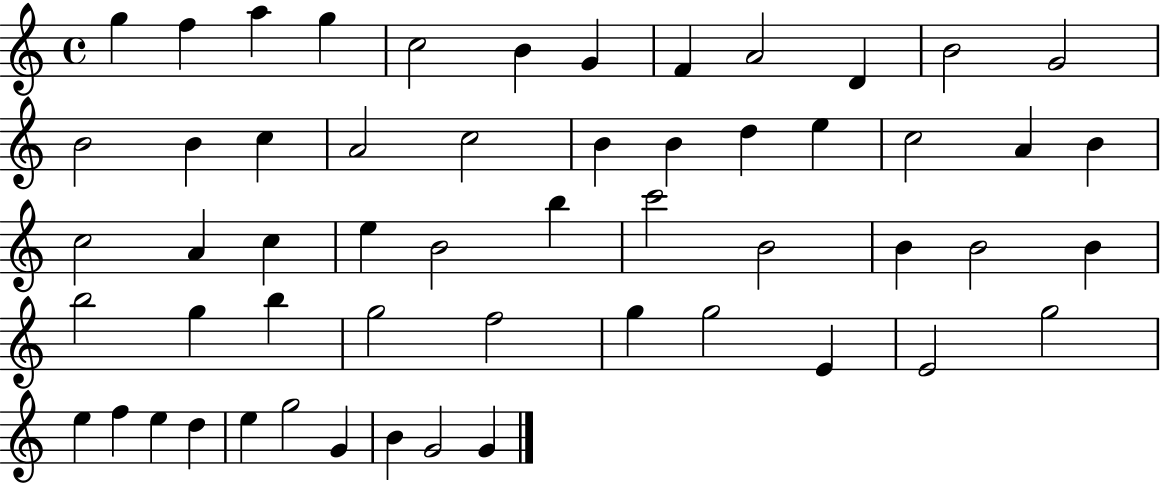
{
  \clef treble
  \time 4/4
  \defaultTimeSignature
  \key c \major
  g''4 f''4 a''4 g''4 | c''2 b'4 g'4 | f'4 a'2 d'4 | b'2 g'2 | \break b'2 b'4 c''4 | a'2 c''2 | b'4 b'4 d''4 e''4 | c''2 a'4 b'4 | \break c''2 a'4 c''4 | e''4 b'2 b''4 | c'''2 b'2 | b'4 b'2 b'4 | \break b''2 g''4 b''4 | g''2 f''2 | g''4 g''2 e'4 | e'2 g''2 | \break e''4 f''4 e''4 d''4 | e''4 g''2 g'4 | b'4 g'2 g'4 | \bar "|."
}